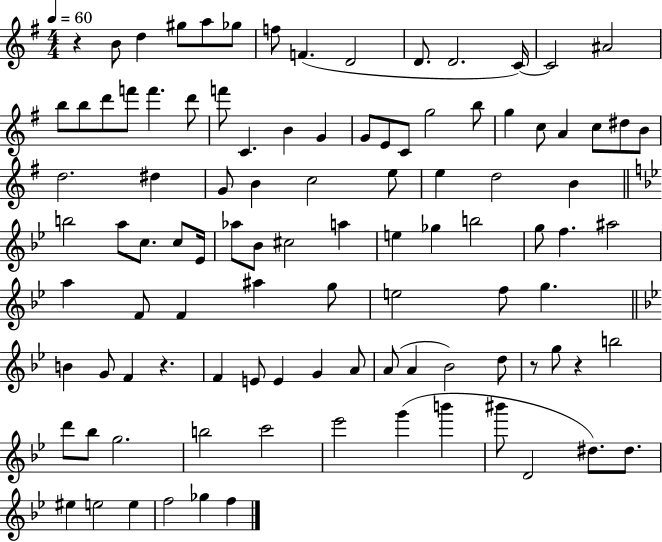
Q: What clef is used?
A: treble